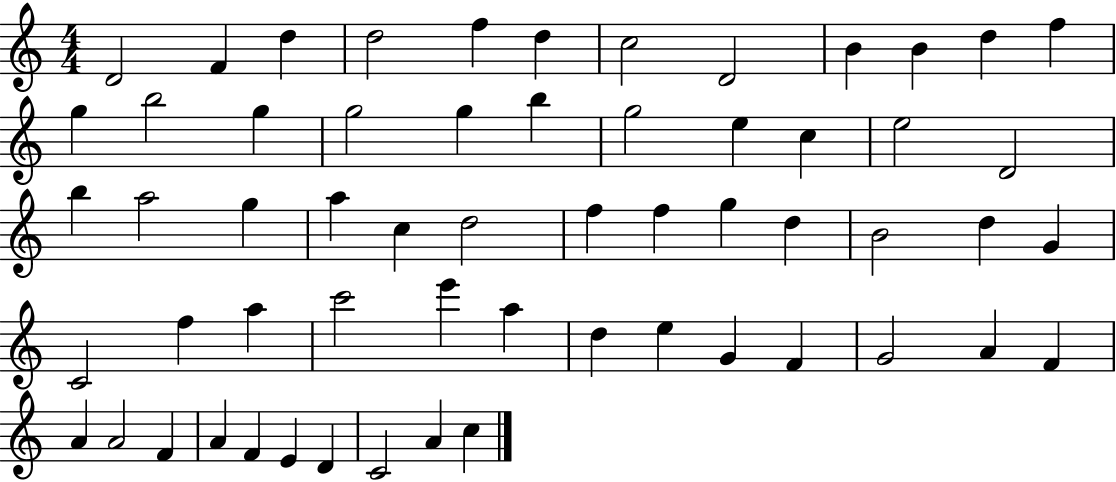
{
  \clef treble
  \numericTimeSignature
  \time 4/4
  \key c \major
  d'2 f'4 d''4 | d''2 f''4 d''4 | c''2 d'2 | b'4 b'4 d''4 f''4 | \break g''4 b''2 g''4 | g''2 g''4 b''4 | g''2 e''4 c''4 | e''2 d'2 | \break b''4 a''2 g''4 | a''4 c''4 d''2 | f''4 f''4 g''4 d''4 | b'2 d''4 g'4 | \break c'2 f''4 a''4 | c'''2 e'''4 a''4 | d''4 e''4 g'4 f'4 | g'2 a'4 f'4 | \break a'4 a'2 f'4 | a'4 f'4 e'4 d'4 | c'2 a'4 c''4 | \bar "|."
}